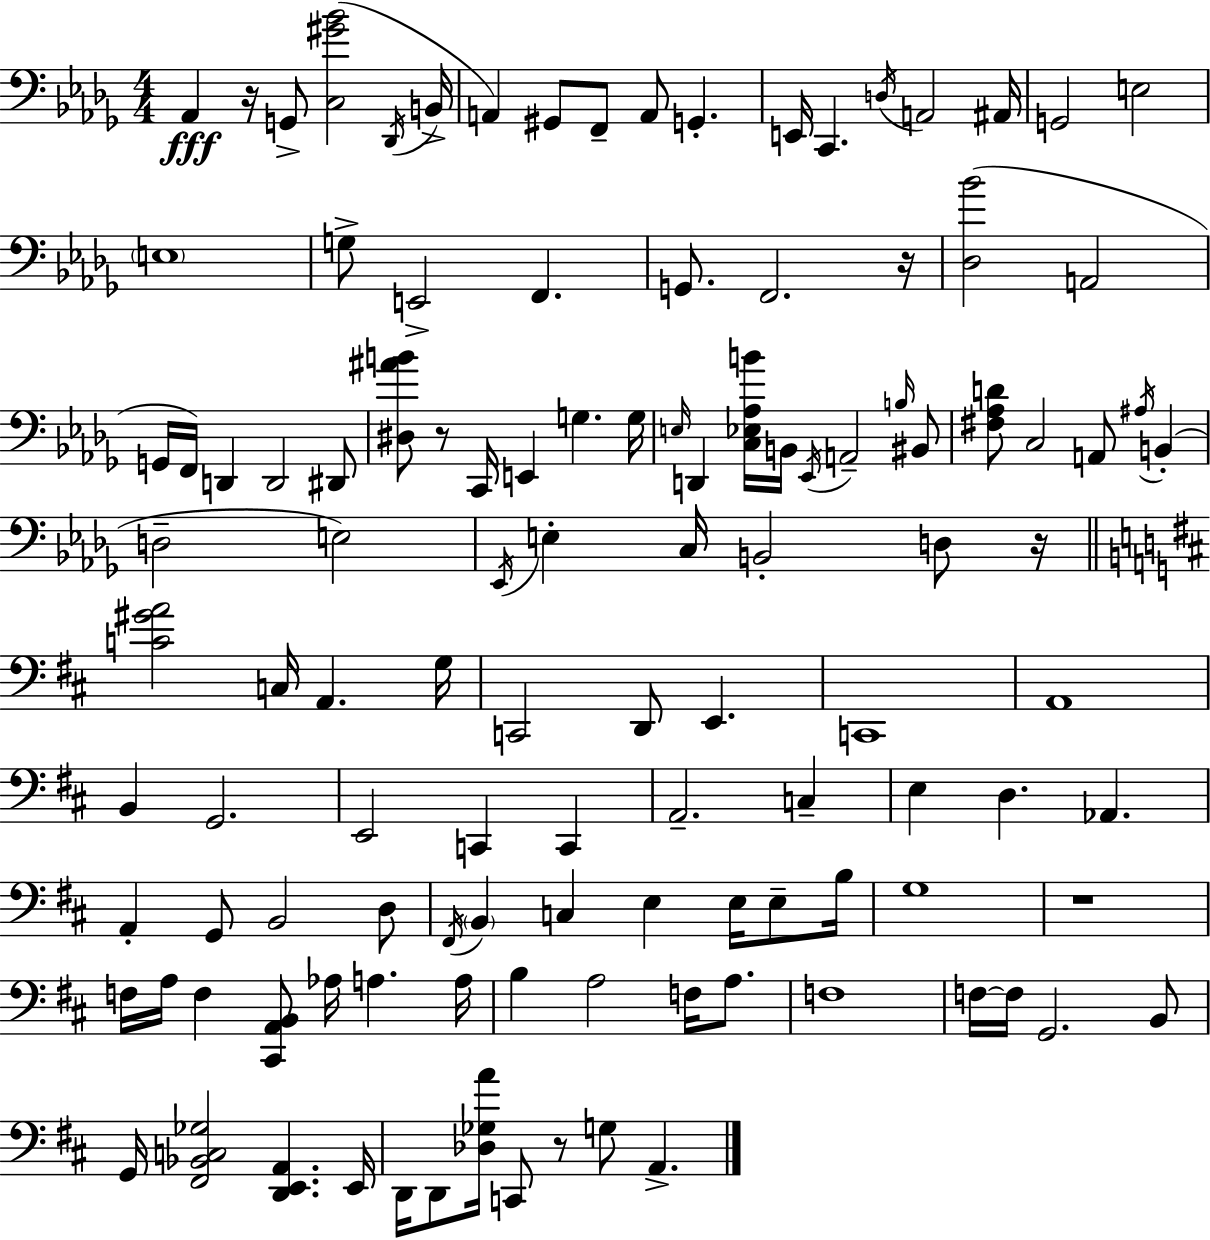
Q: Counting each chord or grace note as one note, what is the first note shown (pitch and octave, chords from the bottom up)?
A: Ab2